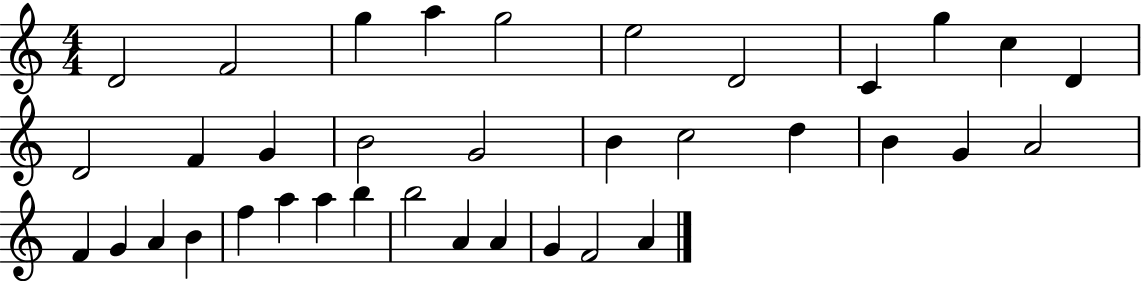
X:1
T:
M:4/4
L:1/8
K:C
D4 F4 | g2 a2 g4 | e4 D4 | C2 g2 c2 D2 |
D4 F2 G2 | B4 G4 | B2 c4 d2 | B2 G2 A4 |
F2 G2 A2 B2 | f2 a2 a2 b2 | b4 A2 A2 | G2 F4 A2 |]